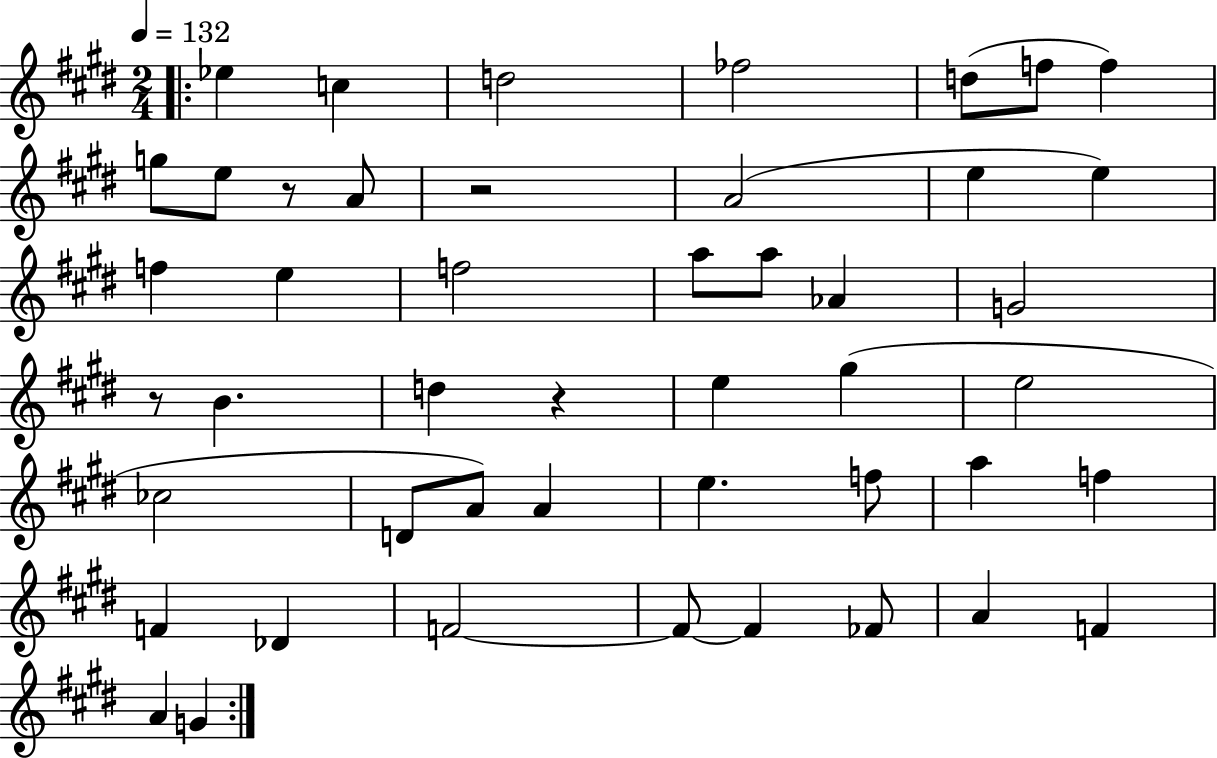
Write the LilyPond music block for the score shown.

{
  \clef treble
  \numericTimeSignature
  \time 2/4
  \key e \major
  \tempo 4 = 132
  \repeat volta 2 { \bar ".|:" ees''4 c''4 | d''2 | fes''2 | d''8( f''8 f''4) | \break g''8 e''8 r8 a'8 | r2 | a'2( | e''4 e''4) | \break f''4 e''4 | f''2 | a''8 a''8 aes'4 | g'2 | \break r8 b'4. | d''4 r4 | e''4 gis''4( | e''2 | \break ces''2 | d'8 a'8) a'4 | e''4. f''8 | a''4 f''4 | \break f'4 des'4 | f'2~ | f'8~ f'4 fes'8 | a'4 f'4 | \break a'4 g'4 | }
}